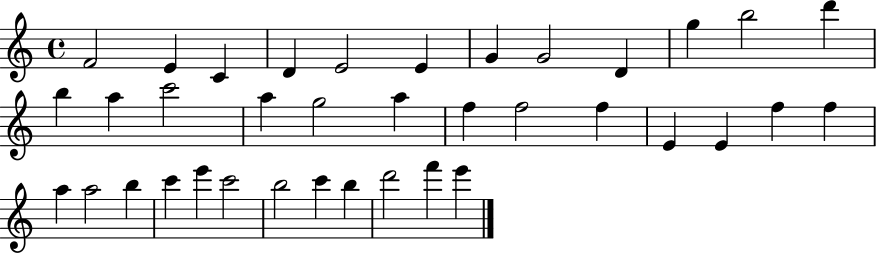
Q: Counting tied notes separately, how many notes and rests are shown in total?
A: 37